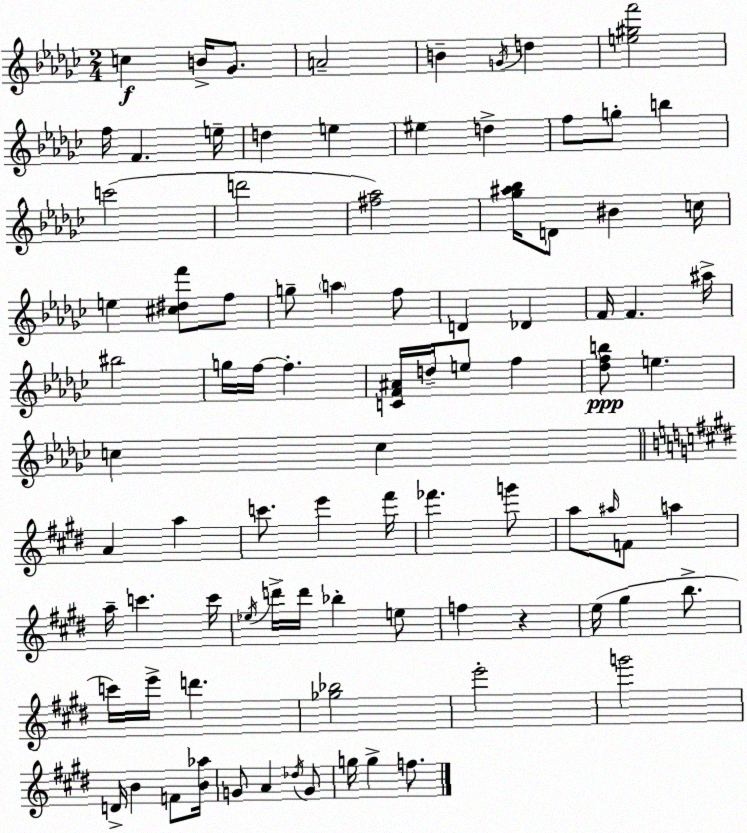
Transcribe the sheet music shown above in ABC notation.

X:1
T:
M:2/4
L:1/8
K:Ebm
!f!=c2 !accent!=B/2 G3/2 | !tenuto!=A4 | !tenuto!=B2 {/=G/2} =d2 | [=e^gf']4 |
f/2 F3 !tenuto!=e/2 | =d2 =e2 | ^e2 !accent!=d2 | f .=g =b2 |
(=c'4 | =d'4 | [^fa]4) | [g^ab]/2 =D ^B2 =c/2 |
=e2 [^c^df'] f | !tenuto!=g =a2 f | =D2 _D2 | F/2 F3 !accent!^a/2 |
^b4 | =g/2 f/2- .f3 | [=CF^A]/2 !tenuto!=d/2 =e f2 | !ppp![df=b] =e3 |
=c2 =c2 ||
K:E
A2 a2 | =c'3/2 e'2 f'/2 | _f'3 =g' | a {^a/2} =F =a2 |
!tenuto!a/2 =c'3 =c'/2 | {/_e/2} !accent!=d'/2 =d'/2 ._b2 =e | =f2 z2 | (e/2 g2 !accent!b3/2 |
=c'/2) !accent!e'/2 =d'3 | [_g_b]4 | .e'4 | =g'4 |
!accent!=D/2 B2 =F [B_a]/2 | =G A2 {/_d/2} =G | =g/2 !accent!=g2 =f3/2 |]